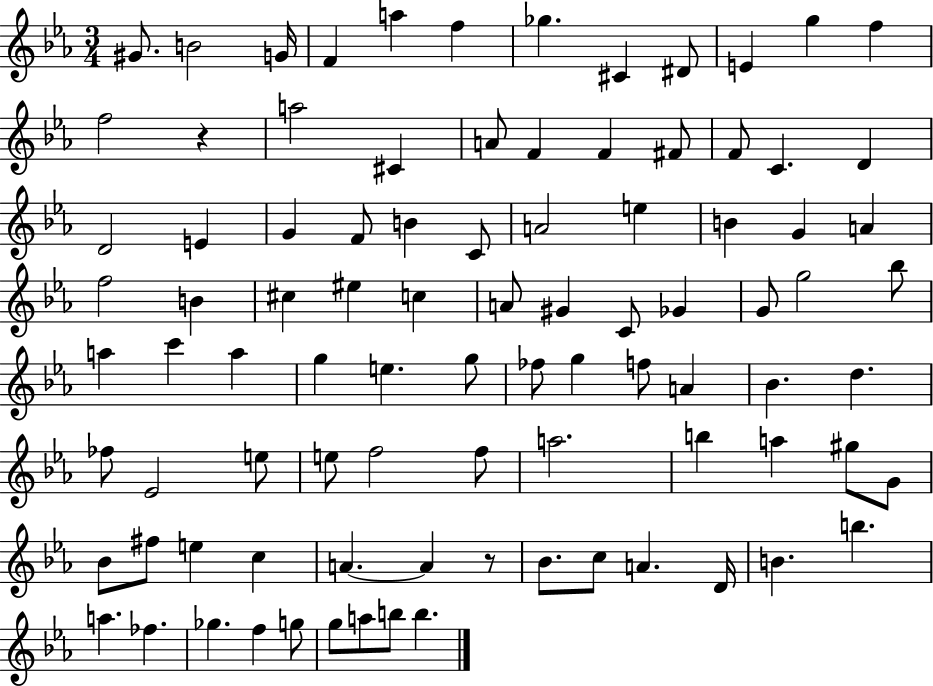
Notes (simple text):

G#4/e. B4/h G4/s F4/q A5/q F5/q Gb5/q. C#4/q D#4/e E4/q G5/q F5/q F5/h R/q A5/h C#4/q A4/e F4/q F4/q F#4/e F4/e C4/q. D4/q D4/h E4/q G4/q F4/e B4/q C4/e A4/h E5/q B4/q G4/q A4/q F5/h B4/q C#5/q E#5/q C5/q A4/e G#4/q C4/e Gb4/q G4/e G5/h Bb5/e A5/q C6/q A5/q G5/q E5/q. G5/e Fb5/e G5/q F5/e A4/q Bb4/q. D5/q. Fb5/e Eb4/h E5/e E5/e F5/h F5/e A5/h. B5/q A5/q G#5/e G4/e Bb4/e F#5/e E5/q C5/q A4/q. A4/q R/e Bb4/e. C5/e A4/q. D4/s B4/q. B5/q. A5/q. Fb5/q. Gb5/q. F5/q G5/e G5/e A5/e B5/e B5/q.